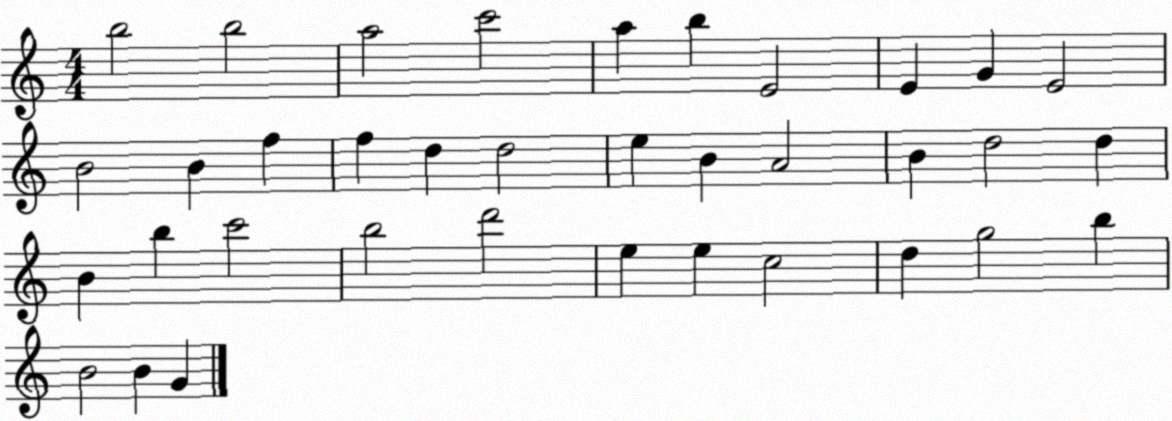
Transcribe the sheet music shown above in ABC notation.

X:1
T:
M:4/4
L:1/8
K:C
b4 b4 | a4 c'4 | a2 b2 E4 | E2 G2 E4 |
B4 B2 f2 | f2 d2 d4 | e2 B2 A4 | B2 d4 d2 |
B2 b2 c'4 | b4 d'4 | e2 e2 c4 | d2 g4 b2 |
B4 B2 G2 |]